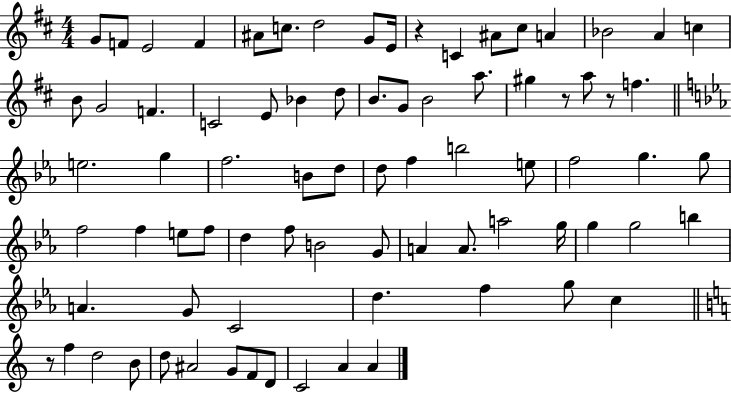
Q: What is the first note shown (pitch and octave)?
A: G4